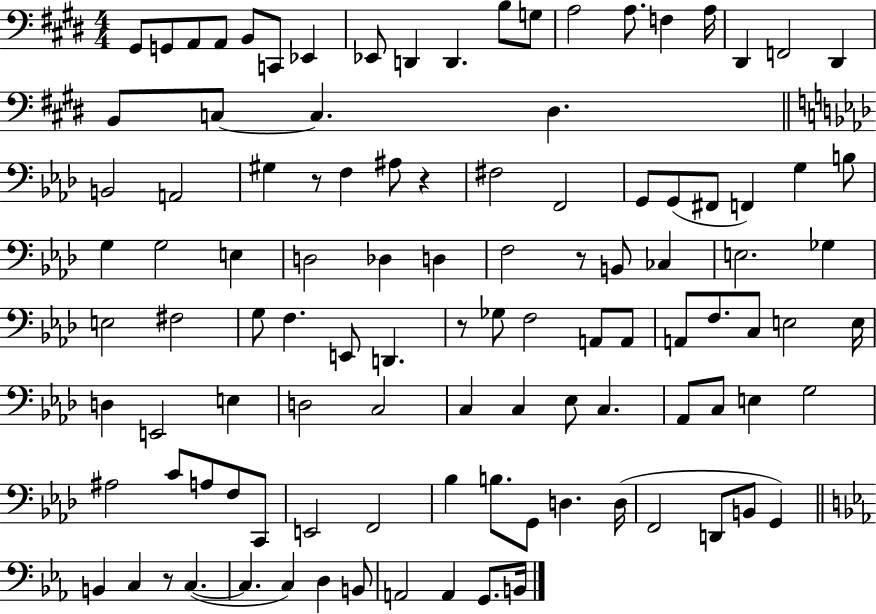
X:1
T:
M:4/4
L:1/8
K:E clef=bass
G,, =G,, A,, A,, B,, =C,, _E,,2 | _E,, =D,,2 =D,,3 B, =G, | A,4 A,3/2 =F,2 A,/2 | D,,2 =F,,4 D,,2 |
B,, =C,- =C,3 D,3 ||
K:Ab clef=bass
=B,,4 =A,,4 | ^G,2 z F,2 ^A, z2 | ^F,4 =F,,4 | G,, (G,, ^F,, =F,,2) G,2 =B, |
G,2 G,4 =E,2 | =D,4 _D,2 =D,2 | F,4 z =B,, _C,2 | =E,6 _G,2 |
=E,4 ^F,4 | G, F,3 =E,, =D,,3 | z _G, F,4 =A,, =A,, | =A,, F,3/2 C, =E,4 =E,/2 |
=D,2 =E,,4 =E,2 | =D,4 C,4 | C,2 C,2 E, C,3 | A,, C, =E,2 G,4 |
^A,4 C =A, F, C,, | =E,,4 F,,4 | B,2 =B,3/2 G,, =D,3 (=D,/2 | F,,4 =D,, =B,, G,,2) ||
K:Cm clef=bass
=B,,2 C,2 z (C,3- | C,3 C,2) D,2 =B,, | =A,,4 =A,,2 G,,3/2 =B,,/2 |]